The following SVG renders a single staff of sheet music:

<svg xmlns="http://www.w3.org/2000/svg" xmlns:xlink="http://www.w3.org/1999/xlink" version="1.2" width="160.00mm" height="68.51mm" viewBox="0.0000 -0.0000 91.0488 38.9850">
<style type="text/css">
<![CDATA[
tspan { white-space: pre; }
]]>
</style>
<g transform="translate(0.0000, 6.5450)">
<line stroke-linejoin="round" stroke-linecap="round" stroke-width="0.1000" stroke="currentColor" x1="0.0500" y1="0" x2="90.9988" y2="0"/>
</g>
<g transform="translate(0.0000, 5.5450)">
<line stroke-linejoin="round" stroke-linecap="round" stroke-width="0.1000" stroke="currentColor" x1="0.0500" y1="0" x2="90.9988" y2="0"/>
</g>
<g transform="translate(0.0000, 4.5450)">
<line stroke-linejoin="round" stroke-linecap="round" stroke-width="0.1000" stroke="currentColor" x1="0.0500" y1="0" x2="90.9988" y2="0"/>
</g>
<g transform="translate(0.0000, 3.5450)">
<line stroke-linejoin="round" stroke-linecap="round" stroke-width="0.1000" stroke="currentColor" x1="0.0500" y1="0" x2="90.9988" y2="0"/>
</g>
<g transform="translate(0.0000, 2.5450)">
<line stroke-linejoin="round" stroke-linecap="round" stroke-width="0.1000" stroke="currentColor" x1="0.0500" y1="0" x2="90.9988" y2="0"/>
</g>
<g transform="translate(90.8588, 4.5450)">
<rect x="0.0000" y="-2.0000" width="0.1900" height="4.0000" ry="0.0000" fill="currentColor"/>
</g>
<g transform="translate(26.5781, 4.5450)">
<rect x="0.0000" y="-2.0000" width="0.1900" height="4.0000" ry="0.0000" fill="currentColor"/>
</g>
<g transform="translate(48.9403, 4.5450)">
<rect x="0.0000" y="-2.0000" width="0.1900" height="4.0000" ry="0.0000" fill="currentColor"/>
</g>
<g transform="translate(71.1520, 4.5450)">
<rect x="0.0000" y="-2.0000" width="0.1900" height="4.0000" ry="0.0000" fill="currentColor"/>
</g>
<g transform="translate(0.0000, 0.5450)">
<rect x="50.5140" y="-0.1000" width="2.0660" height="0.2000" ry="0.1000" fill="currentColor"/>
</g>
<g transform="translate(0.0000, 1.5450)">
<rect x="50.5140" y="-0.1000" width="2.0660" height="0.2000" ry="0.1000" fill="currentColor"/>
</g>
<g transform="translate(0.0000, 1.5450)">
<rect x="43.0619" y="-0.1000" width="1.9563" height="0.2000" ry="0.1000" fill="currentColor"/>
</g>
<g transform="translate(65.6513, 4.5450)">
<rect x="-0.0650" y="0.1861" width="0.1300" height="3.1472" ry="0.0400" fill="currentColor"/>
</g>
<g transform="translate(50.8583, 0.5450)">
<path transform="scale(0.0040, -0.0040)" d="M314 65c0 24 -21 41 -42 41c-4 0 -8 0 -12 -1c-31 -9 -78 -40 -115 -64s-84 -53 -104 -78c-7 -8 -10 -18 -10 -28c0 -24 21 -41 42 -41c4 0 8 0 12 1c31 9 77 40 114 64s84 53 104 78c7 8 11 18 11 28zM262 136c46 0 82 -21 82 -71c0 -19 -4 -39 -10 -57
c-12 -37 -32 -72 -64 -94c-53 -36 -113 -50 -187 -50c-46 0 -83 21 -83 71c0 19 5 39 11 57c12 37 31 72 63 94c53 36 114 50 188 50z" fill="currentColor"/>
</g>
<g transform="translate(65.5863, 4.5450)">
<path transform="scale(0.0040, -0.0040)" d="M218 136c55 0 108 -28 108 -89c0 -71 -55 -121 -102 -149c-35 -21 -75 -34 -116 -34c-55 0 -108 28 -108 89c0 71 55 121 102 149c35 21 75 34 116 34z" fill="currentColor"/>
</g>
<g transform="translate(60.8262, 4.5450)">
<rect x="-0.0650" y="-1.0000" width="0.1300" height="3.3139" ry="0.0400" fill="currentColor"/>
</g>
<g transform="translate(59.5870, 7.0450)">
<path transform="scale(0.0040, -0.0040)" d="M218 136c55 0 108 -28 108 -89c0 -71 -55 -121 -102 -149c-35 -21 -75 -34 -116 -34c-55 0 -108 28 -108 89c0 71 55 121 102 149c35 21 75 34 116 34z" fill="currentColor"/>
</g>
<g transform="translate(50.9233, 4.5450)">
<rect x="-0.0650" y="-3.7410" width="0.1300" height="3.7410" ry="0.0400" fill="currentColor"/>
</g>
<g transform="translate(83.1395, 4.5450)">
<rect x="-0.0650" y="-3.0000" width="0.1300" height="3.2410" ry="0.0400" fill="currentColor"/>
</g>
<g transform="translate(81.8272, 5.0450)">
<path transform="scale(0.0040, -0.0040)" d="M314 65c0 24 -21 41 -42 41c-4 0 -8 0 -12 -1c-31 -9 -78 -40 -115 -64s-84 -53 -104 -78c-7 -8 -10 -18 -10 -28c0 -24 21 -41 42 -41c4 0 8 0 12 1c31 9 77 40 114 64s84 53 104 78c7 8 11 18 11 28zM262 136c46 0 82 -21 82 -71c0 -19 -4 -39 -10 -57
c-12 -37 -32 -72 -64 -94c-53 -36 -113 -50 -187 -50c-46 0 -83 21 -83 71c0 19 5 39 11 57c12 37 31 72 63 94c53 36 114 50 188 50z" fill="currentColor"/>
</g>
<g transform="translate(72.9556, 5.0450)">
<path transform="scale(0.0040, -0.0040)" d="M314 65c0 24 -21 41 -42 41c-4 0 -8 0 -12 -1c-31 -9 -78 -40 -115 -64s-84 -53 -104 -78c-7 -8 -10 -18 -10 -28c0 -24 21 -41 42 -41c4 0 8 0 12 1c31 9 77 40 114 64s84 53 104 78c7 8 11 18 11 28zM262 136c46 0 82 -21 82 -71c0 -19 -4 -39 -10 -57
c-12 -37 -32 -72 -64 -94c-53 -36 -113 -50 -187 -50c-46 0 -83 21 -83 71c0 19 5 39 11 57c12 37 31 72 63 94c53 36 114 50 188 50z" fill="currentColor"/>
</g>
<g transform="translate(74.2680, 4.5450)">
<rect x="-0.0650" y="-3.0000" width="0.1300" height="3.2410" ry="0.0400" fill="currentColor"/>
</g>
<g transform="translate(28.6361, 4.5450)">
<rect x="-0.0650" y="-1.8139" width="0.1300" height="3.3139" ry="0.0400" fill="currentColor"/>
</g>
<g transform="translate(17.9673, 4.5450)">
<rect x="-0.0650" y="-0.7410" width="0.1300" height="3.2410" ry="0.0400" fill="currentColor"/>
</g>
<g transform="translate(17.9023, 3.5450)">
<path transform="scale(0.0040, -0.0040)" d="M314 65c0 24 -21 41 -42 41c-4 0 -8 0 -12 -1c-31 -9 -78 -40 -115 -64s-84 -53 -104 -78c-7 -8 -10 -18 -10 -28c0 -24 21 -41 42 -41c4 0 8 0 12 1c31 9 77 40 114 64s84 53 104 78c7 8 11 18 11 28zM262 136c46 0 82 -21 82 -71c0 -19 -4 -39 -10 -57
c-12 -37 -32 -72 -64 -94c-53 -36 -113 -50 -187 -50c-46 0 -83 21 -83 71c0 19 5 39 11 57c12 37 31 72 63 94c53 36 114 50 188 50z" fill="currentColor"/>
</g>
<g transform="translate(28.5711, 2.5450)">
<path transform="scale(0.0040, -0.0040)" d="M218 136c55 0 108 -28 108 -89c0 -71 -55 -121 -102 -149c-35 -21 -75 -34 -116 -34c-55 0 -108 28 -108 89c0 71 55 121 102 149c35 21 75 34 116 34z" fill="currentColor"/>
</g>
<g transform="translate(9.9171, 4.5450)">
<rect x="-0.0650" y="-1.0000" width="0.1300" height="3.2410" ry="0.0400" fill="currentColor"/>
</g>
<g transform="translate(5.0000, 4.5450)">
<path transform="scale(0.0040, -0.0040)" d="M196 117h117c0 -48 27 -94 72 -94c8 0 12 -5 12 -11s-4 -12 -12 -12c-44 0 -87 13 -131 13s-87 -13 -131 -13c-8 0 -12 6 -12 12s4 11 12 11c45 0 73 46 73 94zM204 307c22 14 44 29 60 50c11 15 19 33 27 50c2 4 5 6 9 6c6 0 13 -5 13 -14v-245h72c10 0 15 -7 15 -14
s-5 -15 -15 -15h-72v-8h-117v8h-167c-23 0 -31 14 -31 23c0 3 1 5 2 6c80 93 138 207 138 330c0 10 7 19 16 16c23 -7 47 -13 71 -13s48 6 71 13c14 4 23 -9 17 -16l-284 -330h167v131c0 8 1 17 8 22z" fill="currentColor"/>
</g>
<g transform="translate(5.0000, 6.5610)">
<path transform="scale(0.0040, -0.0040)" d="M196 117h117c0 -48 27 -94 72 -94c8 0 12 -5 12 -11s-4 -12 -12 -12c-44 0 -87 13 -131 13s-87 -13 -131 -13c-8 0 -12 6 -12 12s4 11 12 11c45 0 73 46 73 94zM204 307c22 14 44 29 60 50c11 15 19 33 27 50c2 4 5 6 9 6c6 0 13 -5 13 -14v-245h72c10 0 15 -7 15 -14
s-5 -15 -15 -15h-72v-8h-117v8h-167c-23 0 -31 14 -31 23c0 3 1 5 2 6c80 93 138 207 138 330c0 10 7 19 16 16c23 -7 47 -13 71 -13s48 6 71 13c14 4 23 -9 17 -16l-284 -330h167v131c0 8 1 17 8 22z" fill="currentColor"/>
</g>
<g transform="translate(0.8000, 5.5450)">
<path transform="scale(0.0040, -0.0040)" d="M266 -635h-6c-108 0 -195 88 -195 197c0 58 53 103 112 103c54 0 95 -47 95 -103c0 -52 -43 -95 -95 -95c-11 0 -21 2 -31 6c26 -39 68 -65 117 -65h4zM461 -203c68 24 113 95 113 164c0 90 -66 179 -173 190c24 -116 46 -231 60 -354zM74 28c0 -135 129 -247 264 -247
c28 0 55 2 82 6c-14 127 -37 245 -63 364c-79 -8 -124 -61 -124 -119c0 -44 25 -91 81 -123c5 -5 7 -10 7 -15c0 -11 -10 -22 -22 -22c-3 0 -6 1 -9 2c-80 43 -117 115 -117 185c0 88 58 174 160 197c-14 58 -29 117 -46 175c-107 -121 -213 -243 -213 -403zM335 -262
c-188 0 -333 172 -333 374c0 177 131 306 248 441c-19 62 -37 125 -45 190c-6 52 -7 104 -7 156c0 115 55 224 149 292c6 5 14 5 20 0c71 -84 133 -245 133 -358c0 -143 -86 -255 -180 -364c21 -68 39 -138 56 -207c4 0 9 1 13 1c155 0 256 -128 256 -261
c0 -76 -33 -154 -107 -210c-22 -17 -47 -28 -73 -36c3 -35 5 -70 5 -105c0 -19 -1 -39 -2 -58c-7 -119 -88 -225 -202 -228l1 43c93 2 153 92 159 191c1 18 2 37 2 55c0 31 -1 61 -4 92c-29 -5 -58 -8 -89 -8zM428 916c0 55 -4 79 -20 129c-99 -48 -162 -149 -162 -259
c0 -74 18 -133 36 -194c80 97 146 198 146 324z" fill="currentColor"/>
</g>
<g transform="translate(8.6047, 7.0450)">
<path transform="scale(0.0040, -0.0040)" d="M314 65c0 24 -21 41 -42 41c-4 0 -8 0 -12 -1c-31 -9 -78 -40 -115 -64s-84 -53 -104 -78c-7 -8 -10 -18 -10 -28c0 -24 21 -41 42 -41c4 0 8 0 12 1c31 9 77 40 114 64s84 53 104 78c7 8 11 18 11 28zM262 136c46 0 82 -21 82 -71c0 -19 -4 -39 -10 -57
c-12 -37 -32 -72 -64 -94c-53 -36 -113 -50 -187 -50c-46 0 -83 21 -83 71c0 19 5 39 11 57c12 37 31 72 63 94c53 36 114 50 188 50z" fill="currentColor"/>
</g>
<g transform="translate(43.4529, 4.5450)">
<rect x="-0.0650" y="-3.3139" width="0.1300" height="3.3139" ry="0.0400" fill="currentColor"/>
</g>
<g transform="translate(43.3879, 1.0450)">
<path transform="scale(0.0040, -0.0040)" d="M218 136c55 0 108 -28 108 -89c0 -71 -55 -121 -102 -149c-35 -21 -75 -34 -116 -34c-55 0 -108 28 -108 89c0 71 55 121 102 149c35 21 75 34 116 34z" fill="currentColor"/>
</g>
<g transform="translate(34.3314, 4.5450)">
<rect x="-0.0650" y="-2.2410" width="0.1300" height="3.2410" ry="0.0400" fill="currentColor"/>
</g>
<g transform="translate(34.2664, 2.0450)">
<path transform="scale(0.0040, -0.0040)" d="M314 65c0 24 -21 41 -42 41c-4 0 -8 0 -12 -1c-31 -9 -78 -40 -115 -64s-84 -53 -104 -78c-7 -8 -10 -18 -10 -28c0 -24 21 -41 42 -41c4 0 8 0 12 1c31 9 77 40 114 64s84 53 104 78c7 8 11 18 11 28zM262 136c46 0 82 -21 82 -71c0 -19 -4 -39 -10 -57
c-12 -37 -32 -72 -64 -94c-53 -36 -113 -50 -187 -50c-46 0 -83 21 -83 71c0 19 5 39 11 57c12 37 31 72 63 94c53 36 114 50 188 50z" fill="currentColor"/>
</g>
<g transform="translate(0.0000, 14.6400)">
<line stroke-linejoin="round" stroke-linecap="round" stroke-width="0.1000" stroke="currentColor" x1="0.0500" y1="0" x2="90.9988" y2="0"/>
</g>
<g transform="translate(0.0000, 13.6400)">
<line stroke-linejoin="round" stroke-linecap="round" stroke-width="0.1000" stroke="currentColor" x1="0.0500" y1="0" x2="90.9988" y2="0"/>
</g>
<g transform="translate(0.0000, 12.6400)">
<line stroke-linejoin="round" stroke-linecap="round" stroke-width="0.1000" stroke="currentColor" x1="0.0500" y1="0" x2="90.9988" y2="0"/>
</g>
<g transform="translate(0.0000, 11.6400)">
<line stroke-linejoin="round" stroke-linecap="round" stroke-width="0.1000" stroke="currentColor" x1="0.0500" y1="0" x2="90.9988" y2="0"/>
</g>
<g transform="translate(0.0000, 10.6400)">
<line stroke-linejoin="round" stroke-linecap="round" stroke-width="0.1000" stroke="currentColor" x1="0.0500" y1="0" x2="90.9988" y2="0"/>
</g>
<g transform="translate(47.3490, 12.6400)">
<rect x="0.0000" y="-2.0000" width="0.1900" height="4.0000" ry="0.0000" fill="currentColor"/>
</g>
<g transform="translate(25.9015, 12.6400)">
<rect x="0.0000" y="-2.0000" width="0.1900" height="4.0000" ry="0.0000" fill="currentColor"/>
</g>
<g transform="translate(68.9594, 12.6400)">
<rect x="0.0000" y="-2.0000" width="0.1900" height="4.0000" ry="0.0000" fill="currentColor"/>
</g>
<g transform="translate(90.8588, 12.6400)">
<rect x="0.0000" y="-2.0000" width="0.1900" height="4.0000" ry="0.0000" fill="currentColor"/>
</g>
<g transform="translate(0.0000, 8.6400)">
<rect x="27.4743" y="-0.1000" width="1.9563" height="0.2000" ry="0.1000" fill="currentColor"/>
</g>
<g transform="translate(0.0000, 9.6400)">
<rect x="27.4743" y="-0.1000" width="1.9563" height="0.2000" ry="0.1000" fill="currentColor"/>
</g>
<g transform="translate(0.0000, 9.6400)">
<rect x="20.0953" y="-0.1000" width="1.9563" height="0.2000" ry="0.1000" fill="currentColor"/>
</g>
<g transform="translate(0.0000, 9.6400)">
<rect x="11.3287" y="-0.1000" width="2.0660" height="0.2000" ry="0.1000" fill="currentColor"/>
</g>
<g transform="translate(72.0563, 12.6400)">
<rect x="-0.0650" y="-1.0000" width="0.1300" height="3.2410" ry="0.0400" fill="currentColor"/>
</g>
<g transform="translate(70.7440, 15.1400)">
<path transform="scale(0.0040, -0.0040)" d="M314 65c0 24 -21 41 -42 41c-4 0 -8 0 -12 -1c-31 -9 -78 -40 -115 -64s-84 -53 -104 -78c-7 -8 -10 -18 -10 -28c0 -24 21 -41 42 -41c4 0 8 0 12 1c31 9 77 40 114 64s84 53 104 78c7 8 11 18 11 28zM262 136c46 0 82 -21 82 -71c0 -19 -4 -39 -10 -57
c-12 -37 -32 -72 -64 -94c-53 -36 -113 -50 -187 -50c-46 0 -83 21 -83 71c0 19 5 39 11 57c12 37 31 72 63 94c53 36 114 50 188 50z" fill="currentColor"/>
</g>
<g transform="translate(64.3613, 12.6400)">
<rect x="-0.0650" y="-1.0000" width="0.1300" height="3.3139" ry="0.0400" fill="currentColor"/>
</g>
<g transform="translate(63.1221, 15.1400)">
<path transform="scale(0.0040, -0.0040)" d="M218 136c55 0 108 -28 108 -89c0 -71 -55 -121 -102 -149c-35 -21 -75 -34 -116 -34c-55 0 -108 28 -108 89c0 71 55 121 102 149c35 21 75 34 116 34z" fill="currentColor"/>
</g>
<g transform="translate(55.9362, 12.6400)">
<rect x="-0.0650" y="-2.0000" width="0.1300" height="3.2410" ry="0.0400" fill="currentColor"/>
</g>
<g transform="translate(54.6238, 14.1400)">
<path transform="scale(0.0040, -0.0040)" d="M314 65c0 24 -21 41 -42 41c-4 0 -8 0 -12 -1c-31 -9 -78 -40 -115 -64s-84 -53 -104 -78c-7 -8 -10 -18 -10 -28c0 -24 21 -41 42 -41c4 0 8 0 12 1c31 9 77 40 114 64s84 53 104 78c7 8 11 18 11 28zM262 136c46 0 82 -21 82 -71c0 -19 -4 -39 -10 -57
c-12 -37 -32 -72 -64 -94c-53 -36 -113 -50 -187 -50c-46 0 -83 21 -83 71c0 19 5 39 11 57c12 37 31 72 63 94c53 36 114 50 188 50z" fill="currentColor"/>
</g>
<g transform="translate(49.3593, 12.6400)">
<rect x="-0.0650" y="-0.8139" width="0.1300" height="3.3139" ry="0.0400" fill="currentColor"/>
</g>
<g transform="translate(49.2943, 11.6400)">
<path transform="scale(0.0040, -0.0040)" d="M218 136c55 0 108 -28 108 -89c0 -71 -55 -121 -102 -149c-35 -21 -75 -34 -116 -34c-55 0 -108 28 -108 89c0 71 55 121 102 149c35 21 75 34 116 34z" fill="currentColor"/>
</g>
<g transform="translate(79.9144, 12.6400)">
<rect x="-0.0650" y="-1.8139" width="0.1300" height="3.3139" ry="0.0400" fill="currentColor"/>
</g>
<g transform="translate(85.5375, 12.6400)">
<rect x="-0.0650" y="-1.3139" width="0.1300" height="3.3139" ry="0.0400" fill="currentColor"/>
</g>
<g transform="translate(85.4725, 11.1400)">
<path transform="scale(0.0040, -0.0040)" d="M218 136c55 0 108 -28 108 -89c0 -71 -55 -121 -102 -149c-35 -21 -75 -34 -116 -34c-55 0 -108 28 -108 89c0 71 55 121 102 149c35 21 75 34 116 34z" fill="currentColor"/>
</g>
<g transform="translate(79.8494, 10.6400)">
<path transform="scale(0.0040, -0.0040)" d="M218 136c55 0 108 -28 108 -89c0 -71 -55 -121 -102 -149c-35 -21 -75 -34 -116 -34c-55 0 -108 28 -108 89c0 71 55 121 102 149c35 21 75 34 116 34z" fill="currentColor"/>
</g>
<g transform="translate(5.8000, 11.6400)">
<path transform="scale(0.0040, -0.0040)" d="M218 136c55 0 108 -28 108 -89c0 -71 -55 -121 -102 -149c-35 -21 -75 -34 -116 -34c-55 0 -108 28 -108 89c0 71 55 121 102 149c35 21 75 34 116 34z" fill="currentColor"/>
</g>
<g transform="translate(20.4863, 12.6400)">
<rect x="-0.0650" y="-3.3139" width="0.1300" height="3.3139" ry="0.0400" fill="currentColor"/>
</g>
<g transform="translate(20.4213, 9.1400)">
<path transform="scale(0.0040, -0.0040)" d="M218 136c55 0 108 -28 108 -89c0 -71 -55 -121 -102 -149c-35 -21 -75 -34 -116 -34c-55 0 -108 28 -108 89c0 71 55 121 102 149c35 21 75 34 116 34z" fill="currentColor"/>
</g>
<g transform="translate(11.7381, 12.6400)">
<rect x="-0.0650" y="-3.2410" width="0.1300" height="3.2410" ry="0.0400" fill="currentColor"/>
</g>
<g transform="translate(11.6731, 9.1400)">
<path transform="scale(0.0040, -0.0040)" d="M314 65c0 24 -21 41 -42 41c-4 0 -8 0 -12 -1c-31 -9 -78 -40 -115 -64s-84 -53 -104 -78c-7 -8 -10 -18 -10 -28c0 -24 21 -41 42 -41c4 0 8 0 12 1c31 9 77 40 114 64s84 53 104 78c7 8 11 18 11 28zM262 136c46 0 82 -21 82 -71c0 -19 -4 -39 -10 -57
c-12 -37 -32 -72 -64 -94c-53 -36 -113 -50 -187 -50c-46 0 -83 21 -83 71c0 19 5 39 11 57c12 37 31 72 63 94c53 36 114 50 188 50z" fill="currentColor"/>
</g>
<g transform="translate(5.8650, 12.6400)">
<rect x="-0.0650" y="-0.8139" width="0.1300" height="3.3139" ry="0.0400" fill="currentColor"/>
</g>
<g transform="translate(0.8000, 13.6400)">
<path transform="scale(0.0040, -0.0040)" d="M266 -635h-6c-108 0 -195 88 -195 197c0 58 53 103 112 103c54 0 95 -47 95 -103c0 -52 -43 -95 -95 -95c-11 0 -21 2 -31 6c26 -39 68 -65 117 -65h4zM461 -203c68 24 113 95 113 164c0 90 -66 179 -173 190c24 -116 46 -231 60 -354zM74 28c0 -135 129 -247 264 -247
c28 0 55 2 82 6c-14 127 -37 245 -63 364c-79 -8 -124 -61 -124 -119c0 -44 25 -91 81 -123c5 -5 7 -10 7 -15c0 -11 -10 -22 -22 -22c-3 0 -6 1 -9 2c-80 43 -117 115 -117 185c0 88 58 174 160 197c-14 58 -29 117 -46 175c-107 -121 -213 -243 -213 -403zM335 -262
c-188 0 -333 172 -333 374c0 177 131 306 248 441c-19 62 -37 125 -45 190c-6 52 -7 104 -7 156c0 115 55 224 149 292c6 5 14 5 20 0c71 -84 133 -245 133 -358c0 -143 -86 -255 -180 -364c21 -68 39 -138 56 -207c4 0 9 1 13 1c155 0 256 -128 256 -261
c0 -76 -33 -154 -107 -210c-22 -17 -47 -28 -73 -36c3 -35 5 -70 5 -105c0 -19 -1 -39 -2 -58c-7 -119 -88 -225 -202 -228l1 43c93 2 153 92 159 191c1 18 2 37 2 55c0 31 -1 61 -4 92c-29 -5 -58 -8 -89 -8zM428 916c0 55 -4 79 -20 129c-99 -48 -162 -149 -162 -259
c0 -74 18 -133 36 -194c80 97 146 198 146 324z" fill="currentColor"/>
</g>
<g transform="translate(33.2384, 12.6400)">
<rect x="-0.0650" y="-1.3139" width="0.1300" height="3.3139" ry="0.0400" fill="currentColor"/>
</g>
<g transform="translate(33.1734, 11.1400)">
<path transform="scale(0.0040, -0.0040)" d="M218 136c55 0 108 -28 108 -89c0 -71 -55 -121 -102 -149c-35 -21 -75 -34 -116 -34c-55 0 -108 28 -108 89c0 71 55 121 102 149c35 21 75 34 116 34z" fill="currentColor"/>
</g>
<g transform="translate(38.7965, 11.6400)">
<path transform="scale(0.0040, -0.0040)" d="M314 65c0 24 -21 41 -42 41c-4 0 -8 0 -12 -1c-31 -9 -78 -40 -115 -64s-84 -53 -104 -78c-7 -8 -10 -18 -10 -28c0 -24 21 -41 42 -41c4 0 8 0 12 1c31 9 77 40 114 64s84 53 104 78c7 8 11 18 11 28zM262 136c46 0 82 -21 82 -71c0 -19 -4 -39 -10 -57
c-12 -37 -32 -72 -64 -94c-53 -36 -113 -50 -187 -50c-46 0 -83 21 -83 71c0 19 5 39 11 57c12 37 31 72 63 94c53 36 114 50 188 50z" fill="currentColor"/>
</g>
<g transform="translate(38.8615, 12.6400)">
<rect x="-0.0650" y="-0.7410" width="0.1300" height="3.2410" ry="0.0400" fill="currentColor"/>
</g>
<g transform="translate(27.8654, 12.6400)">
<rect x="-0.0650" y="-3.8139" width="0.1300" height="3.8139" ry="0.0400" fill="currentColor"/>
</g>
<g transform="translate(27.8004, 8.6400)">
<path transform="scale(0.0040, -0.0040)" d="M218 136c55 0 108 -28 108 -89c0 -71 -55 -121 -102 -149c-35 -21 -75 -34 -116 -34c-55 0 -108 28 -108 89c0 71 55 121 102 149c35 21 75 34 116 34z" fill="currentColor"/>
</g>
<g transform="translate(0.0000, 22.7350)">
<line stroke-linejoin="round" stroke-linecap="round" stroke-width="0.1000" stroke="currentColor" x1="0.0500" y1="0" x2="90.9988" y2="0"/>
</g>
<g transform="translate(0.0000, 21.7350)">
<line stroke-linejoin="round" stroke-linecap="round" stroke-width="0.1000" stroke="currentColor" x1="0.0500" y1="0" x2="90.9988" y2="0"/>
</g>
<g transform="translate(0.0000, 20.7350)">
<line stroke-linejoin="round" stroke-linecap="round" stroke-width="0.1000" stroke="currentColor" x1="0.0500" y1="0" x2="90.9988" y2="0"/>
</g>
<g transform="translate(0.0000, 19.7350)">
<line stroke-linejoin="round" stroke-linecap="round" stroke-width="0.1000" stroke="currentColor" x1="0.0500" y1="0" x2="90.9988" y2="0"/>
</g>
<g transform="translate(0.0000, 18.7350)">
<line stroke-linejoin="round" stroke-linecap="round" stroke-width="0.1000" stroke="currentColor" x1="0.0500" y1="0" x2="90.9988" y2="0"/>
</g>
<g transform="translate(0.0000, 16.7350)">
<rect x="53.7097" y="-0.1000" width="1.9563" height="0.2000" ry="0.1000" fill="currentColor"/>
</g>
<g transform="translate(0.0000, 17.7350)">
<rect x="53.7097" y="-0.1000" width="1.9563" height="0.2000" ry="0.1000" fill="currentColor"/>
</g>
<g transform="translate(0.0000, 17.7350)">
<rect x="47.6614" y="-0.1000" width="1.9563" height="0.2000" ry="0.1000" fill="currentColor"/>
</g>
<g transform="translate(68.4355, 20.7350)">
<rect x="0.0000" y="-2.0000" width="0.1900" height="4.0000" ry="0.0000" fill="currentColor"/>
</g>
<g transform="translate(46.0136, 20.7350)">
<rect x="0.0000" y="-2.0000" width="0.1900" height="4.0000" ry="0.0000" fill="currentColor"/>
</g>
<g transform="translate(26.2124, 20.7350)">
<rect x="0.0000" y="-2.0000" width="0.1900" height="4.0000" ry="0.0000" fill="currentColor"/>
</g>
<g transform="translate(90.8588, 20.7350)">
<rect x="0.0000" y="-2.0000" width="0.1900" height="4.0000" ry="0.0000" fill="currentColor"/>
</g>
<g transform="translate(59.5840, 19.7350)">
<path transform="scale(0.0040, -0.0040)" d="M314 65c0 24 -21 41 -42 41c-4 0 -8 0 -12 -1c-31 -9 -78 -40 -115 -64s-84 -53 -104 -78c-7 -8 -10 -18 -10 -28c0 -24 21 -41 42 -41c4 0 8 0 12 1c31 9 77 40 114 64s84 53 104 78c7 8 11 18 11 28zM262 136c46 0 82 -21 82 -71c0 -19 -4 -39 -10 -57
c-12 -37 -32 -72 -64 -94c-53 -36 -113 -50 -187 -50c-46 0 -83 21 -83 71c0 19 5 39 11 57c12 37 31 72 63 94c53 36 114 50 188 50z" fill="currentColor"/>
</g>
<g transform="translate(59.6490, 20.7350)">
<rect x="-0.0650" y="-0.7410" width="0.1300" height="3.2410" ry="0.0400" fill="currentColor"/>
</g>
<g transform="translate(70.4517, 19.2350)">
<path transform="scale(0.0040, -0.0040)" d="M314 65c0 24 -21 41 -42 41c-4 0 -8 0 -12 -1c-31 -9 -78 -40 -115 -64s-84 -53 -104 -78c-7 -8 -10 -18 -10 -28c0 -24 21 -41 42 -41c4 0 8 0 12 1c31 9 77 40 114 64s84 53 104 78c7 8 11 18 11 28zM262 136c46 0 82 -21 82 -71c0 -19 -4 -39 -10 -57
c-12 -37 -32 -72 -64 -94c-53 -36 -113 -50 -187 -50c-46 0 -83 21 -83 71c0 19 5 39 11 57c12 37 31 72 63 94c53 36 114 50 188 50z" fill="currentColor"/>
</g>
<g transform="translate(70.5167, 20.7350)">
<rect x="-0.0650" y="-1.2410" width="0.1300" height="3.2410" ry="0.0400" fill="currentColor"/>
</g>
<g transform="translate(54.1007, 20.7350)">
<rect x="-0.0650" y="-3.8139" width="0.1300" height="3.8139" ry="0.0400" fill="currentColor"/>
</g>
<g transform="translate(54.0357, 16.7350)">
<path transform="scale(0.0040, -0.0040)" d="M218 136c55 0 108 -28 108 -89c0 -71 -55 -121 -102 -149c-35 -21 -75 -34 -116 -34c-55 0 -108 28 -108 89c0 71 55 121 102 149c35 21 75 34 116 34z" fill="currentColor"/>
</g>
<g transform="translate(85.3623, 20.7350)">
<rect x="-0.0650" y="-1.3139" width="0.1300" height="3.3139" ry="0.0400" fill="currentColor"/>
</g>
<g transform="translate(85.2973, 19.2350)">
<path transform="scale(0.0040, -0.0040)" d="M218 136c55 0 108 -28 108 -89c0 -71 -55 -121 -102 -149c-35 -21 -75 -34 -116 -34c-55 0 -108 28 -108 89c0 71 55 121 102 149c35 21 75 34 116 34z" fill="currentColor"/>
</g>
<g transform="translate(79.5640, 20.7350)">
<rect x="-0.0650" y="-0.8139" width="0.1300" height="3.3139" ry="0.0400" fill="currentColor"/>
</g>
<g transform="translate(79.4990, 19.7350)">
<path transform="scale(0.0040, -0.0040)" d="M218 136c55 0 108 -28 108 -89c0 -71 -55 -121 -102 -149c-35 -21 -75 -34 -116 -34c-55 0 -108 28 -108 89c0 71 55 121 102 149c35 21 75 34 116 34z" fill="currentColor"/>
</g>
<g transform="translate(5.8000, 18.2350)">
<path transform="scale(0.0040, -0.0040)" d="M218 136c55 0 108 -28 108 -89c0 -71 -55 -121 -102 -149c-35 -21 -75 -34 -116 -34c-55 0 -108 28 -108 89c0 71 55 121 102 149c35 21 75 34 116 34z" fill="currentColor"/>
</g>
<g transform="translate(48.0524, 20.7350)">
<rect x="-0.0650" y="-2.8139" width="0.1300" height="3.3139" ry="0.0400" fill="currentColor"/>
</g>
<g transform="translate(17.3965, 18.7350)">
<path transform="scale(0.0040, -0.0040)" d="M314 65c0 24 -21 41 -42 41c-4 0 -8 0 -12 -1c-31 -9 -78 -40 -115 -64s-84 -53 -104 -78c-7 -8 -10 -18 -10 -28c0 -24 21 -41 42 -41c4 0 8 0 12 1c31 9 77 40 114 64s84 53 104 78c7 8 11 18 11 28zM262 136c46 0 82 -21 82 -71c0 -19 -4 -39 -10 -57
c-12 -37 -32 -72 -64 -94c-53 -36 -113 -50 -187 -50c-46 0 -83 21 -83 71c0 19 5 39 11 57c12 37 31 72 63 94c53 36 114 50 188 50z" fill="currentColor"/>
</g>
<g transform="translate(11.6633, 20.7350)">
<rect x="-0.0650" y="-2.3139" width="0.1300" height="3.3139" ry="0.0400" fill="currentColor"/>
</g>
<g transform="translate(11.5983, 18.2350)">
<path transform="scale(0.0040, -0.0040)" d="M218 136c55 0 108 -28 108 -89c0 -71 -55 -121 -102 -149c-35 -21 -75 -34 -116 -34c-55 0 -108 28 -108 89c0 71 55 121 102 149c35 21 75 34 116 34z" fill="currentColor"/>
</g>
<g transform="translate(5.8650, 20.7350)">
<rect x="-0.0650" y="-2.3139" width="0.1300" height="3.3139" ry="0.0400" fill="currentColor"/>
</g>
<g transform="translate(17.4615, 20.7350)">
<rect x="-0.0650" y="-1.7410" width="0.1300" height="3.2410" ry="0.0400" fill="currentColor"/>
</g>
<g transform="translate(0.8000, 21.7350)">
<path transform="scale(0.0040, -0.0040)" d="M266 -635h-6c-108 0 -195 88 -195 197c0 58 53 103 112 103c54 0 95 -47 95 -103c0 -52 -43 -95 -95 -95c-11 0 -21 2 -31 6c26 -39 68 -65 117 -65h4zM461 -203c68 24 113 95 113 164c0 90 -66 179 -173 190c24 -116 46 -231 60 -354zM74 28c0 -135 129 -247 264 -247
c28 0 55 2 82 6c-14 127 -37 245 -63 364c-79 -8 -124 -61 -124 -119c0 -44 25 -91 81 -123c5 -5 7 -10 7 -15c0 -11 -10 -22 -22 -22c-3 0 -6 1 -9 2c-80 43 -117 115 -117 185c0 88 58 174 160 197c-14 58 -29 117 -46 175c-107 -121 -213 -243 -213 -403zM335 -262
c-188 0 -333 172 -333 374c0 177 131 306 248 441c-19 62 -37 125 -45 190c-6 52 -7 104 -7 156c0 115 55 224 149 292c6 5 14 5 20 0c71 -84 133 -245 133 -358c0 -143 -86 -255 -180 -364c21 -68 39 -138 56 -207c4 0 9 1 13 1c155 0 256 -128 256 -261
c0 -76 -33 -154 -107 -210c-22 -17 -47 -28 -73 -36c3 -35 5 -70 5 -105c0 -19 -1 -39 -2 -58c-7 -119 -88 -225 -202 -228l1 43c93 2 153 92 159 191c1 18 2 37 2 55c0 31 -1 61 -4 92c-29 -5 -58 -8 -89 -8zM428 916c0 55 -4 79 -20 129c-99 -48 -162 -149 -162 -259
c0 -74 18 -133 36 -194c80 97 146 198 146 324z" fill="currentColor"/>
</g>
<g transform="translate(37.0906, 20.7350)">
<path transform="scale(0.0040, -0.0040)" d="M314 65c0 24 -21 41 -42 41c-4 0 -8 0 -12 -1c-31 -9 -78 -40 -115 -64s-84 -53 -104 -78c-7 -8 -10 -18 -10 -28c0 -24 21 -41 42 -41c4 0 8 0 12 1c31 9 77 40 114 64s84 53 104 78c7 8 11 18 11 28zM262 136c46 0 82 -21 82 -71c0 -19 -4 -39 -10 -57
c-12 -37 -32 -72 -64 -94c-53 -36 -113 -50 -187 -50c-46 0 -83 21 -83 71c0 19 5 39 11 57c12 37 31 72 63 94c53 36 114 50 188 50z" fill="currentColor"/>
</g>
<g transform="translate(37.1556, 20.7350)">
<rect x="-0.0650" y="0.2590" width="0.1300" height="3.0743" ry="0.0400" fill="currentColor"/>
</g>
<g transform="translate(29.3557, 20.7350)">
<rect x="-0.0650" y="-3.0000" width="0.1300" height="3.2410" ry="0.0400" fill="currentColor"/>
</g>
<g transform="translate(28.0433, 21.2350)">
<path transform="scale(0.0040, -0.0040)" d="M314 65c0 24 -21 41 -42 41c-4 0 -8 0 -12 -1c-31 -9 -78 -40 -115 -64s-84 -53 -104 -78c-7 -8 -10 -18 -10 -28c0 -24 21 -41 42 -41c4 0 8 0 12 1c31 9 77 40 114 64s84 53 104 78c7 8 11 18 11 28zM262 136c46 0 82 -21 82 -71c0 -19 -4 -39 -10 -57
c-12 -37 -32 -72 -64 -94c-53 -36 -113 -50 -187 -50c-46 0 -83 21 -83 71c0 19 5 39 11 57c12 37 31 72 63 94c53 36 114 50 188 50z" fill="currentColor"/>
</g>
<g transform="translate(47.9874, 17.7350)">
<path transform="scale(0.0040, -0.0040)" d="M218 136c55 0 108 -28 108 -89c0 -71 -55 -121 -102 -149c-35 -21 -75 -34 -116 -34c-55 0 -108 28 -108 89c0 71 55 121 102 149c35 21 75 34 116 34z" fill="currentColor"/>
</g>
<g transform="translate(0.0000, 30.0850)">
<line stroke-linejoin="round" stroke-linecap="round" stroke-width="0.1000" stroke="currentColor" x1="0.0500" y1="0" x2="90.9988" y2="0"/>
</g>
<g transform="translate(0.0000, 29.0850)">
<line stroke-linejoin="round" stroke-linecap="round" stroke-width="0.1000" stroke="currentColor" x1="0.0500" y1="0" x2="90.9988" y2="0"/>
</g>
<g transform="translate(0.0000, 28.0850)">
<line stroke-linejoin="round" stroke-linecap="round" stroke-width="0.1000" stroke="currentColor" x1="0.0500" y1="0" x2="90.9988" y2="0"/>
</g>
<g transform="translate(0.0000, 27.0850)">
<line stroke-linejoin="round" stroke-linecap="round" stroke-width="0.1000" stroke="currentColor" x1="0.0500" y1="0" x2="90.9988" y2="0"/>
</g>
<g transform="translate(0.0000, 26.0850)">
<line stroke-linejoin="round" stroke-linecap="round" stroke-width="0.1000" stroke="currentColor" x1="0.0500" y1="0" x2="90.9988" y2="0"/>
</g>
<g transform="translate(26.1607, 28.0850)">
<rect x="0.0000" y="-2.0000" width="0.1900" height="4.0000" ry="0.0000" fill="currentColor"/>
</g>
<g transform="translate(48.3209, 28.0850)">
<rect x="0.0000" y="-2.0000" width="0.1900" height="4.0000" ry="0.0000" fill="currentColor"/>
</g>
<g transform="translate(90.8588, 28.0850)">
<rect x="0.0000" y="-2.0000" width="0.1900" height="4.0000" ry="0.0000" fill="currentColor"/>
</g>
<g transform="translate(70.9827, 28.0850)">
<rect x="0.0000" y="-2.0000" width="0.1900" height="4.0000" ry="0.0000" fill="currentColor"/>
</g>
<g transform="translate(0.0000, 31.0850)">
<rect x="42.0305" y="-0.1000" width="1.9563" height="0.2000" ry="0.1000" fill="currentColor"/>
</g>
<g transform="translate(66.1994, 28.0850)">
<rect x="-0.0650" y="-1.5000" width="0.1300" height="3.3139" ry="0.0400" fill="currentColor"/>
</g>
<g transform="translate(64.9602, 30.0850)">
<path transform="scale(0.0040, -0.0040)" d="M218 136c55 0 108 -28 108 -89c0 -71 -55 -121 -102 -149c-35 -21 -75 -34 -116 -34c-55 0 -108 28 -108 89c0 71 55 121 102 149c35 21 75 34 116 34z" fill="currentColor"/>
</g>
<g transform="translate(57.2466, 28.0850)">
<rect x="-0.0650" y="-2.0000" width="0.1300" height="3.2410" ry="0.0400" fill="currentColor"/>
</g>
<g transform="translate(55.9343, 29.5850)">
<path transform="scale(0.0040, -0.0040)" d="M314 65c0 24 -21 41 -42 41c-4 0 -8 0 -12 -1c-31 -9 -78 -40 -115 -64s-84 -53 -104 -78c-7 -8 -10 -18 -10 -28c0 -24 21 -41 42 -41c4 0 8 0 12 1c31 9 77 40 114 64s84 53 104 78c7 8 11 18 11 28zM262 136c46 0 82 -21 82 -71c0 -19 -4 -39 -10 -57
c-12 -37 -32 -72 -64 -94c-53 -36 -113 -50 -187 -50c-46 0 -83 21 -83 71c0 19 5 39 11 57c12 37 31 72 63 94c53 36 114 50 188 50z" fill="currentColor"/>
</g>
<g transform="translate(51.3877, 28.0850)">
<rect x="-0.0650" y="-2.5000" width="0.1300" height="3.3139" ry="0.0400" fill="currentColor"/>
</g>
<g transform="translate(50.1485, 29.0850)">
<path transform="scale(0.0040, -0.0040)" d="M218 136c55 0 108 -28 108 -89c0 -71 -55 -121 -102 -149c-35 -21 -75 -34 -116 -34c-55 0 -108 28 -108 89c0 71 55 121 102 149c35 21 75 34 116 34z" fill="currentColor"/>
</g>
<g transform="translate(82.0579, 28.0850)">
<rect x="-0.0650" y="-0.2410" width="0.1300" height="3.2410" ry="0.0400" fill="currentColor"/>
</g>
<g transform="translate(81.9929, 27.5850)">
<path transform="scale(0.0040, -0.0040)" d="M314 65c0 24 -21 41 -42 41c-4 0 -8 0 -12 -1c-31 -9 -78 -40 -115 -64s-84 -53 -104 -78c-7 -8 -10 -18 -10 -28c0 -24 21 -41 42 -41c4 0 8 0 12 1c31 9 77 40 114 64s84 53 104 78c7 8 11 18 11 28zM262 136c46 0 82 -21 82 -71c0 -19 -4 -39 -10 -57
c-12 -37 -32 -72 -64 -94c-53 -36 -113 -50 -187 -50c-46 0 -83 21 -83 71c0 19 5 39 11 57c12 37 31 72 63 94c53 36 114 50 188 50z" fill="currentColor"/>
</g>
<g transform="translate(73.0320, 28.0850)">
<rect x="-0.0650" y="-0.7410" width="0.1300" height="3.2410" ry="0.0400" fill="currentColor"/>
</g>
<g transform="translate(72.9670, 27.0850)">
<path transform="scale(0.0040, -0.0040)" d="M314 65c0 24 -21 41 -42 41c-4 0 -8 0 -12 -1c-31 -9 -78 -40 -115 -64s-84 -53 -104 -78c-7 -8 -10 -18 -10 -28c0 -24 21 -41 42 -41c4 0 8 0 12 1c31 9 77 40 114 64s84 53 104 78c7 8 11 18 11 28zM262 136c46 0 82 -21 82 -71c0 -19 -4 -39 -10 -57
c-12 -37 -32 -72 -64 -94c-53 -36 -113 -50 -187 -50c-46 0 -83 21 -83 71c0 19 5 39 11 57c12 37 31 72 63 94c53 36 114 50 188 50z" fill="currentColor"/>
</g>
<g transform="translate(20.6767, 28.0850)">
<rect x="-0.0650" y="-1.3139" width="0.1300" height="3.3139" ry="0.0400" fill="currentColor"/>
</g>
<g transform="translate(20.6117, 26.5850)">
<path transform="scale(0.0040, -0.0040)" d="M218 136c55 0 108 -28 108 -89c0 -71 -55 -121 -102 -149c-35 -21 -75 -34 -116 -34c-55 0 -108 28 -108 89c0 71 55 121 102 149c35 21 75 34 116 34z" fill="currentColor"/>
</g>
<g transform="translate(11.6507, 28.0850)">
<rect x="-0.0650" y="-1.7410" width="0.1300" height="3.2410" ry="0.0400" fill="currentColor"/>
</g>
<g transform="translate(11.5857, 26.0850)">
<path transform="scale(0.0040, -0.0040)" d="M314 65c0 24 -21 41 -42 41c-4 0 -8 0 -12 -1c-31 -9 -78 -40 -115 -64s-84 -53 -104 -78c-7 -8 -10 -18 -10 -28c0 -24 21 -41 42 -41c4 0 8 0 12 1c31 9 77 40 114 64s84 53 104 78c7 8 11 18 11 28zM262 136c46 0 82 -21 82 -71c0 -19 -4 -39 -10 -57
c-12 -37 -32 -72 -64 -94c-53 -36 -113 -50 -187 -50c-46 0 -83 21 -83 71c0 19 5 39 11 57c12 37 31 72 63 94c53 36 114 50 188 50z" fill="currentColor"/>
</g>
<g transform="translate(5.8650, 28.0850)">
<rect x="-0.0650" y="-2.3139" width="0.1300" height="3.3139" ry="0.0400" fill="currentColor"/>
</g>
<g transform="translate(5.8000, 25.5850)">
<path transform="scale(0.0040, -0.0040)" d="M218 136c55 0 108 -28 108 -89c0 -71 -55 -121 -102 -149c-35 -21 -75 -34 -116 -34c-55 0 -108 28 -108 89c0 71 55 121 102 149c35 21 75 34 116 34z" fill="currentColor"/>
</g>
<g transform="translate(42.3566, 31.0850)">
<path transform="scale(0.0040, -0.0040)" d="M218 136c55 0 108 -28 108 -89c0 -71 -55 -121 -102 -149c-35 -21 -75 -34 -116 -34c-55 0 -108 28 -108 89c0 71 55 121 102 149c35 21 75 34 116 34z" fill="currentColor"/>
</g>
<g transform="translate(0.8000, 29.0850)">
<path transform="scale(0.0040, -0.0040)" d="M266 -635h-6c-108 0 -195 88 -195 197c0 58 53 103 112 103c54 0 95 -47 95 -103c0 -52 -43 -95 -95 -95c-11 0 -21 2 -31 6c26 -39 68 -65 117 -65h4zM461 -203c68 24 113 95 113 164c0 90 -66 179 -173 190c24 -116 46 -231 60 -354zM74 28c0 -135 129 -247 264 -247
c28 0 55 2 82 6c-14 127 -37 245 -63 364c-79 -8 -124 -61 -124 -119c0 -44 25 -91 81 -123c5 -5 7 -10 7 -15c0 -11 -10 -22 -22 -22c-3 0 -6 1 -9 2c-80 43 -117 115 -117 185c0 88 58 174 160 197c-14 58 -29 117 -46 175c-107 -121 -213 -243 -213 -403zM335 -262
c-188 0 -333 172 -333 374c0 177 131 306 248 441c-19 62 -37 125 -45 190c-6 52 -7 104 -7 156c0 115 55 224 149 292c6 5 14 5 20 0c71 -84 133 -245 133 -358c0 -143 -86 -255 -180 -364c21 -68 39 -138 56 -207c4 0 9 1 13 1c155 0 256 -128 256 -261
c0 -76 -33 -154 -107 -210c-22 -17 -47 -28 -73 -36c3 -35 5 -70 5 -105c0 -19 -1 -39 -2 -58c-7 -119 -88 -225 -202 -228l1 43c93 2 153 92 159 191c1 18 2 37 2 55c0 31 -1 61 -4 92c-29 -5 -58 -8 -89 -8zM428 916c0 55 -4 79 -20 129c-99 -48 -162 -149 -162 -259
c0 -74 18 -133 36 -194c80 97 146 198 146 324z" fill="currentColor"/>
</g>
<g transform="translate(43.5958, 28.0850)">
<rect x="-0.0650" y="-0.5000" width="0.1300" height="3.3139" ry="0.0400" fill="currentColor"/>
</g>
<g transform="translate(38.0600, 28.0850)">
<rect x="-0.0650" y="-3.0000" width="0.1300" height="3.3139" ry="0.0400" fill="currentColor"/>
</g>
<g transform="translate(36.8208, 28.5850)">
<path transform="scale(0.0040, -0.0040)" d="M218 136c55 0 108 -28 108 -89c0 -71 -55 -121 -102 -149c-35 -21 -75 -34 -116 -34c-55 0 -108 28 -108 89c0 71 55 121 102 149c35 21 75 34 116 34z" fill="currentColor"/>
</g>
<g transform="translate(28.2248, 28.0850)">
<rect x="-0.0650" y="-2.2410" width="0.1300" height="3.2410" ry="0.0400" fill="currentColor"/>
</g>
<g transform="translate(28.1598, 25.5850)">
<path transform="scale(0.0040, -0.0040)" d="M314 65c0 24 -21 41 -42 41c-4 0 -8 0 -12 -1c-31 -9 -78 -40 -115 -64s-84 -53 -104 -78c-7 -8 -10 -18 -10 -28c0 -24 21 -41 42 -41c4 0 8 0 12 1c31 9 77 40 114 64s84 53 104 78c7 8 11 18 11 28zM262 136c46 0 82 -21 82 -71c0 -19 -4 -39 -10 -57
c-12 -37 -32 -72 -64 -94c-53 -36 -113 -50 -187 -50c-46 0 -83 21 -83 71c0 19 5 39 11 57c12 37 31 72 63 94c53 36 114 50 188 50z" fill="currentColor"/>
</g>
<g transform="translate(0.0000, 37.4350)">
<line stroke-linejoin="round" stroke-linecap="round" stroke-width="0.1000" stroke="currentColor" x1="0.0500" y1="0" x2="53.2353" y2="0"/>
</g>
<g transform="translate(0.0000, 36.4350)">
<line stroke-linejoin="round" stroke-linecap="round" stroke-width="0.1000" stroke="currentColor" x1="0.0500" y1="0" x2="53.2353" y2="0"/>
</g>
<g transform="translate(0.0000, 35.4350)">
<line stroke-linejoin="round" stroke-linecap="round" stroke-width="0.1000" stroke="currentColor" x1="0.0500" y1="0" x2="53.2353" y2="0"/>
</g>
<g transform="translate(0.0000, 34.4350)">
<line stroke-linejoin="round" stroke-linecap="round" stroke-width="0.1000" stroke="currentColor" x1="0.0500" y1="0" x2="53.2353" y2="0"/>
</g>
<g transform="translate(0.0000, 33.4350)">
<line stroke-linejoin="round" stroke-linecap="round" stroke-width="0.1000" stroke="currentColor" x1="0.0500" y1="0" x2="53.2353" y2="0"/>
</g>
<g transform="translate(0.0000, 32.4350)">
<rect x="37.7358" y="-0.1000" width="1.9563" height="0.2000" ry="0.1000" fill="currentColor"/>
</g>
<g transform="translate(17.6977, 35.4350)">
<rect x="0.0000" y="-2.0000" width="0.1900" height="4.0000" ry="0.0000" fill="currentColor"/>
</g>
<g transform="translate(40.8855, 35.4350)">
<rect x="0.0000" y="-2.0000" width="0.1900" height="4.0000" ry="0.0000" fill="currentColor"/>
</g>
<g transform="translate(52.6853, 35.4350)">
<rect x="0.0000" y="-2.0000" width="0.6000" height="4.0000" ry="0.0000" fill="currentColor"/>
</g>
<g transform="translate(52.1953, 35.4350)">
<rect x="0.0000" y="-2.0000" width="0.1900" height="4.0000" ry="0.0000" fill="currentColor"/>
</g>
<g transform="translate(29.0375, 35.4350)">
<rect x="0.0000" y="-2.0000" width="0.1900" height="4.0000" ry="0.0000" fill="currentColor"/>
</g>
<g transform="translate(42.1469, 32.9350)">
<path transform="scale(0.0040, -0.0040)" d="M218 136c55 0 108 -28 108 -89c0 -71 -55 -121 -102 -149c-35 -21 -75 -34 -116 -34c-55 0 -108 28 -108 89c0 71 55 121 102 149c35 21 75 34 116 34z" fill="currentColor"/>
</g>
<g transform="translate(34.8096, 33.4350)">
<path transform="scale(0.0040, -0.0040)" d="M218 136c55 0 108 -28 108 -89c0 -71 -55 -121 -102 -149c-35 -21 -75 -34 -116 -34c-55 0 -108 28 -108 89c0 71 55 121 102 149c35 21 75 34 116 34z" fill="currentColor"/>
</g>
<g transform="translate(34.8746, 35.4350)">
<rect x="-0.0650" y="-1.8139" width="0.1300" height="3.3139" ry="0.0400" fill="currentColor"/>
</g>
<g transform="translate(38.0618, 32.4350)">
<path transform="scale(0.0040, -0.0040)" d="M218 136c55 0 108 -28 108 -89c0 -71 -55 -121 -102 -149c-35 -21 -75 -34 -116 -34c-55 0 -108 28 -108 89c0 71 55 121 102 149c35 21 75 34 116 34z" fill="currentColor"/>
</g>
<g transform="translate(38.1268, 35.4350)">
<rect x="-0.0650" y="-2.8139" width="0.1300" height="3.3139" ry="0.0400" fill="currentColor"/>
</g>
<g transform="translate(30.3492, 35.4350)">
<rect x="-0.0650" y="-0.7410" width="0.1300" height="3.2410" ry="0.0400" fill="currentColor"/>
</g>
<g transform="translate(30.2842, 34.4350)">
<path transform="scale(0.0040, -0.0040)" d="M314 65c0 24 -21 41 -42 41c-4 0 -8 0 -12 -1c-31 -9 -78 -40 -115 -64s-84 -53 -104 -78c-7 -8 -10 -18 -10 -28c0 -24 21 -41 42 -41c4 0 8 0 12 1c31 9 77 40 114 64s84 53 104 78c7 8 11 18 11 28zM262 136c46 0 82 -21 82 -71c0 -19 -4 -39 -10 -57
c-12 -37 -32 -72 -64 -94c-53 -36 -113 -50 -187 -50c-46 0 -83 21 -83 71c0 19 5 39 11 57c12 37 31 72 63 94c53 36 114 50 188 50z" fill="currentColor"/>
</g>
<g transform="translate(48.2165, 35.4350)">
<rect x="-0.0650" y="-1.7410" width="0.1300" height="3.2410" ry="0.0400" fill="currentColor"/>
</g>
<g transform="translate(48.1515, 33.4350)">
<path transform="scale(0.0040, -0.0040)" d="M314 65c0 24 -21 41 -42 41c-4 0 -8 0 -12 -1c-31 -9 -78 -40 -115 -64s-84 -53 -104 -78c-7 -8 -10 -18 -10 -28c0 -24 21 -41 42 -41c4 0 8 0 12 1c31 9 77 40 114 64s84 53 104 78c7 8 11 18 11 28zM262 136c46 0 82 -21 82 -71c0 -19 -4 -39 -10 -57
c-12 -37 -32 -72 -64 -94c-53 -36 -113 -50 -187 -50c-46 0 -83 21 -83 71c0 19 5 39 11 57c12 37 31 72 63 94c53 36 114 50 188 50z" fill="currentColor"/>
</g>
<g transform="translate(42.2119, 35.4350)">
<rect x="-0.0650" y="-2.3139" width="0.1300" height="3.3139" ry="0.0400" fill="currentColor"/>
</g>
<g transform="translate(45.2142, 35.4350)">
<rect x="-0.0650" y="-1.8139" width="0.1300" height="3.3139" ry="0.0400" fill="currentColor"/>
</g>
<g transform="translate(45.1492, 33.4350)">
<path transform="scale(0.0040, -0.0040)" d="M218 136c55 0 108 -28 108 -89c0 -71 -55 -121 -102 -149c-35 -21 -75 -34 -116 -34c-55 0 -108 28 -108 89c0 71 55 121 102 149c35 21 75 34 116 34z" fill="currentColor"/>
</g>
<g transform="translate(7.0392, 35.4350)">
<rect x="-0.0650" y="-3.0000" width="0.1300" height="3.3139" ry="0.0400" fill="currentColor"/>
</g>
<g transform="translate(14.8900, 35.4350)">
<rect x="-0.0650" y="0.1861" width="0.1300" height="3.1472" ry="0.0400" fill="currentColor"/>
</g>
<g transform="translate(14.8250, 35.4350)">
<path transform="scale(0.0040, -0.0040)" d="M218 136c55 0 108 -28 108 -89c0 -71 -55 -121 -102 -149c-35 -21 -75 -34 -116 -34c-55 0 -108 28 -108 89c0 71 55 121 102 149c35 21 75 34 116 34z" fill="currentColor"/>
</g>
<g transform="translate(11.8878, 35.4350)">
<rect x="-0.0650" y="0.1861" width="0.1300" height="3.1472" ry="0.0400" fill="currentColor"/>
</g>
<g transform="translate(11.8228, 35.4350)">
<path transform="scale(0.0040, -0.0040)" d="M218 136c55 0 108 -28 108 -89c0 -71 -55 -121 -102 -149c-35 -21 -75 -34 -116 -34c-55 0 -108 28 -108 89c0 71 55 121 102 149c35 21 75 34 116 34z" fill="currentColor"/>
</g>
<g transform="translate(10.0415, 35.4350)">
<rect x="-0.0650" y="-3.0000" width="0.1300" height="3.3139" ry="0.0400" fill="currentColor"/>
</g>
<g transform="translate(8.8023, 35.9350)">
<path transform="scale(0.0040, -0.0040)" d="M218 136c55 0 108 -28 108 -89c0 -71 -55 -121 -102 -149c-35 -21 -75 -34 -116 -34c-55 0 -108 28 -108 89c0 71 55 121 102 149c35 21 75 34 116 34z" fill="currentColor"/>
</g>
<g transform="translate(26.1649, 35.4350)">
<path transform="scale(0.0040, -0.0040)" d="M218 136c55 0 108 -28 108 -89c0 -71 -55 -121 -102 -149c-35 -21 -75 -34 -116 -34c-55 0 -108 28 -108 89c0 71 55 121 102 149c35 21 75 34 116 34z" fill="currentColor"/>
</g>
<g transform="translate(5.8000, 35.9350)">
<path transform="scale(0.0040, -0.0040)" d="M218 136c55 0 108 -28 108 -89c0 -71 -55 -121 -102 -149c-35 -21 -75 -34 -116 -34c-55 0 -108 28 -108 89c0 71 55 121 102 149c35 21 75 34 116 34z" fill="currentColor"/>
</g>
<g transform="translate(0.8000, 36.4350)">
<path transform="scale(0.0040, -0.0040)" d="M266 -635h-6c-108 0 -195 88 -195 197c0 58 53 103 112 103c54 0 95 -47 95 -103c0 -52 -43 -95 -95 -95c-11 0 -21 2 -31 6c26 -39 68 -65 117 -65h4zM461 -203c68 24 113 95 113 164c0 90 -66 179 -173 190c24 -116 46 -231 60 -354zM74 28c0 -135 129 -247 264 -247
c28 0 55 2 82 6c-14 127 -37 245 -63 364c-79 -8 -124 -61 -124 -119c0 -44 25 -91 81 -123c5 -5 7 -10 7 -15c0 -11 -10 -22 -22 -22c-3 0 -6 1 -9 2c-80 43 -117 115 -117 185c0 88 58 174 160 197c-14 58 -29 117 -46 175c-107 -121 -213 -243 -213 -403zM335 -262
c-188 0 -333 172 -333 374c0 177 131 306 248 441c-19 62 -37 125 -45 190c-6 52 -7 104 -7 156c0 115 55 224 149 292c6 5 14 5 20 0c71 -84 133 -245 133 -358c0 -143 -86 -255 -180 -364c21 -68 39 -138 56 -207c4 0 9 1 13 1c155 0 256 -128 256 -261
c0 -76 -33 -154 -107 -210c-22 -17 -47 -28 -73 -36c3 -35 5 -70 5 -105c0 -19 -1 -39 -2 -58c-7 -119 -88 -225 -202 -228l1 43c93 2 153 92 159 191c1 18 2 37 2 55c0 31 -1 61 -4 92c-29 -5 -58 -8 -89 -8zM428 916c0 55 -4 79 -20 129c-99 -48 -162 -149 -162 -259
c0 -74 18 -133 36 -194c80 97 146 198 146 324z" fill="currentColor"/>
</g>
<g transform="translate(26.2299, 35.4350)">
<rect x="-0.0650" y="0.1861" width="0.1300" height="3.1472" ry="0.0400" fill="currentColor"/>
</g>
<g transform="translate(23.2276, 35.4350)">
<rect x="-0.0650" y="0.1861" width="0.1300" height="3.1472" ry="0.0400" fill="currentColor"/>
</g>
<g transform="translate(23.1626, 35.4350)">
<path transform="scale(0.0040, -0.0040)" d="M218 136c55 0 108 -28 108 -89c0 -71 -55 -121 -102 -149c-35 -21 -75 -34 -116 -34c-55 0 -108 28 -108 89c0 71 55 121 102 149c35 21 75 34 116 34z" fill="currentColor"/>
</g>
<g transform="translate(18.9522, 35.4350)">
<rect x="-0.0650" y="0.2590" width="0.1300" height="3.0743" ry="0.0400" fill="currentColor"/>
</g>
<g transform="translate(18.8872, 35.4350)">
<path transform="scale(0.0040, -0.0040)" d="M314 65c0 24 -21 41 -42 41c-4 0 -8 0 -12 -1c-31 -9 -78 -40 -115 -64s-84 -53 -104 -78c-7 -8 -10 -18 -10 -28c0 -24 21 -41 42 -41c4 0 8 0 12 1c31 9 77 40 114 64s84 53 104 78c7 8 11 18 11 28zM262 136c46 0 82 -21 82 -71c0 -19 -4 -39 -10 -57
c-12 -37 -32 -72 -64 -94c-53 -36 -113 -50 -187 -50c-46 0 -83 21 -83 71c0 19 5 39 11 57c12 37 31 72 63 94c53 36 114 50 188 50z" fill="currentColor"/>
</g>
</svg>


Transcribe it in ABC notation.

X:1
T:
M:4/4
L:1/8
K:C
D4 d4 | f2 g4 b2 | c'4 D2 B2 | A4 A4 |
d2 b4 b2 | c'2 e2 d4 | d2 F4 D2 | D4 f2 e2 |
g2 g2 f4 | A4 B4 | a2 c'2 d4 | e4 d2 e2 |
g2 f4 e2 | g4 A2 C2 | G2 F4 E2 | d4 c4 |
A2 A2 B2 B2 | B4 B2 B2 | d4 f2 a2 | g2 f2 f4 |]